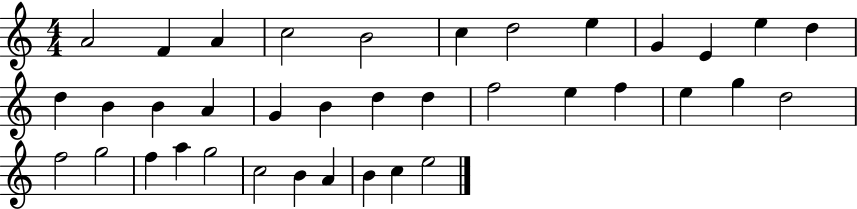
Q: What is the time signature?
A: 4/4